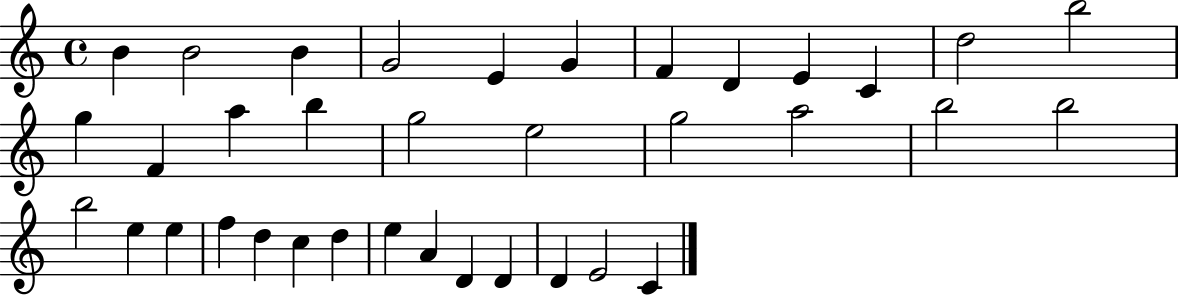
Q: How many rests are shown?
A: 0